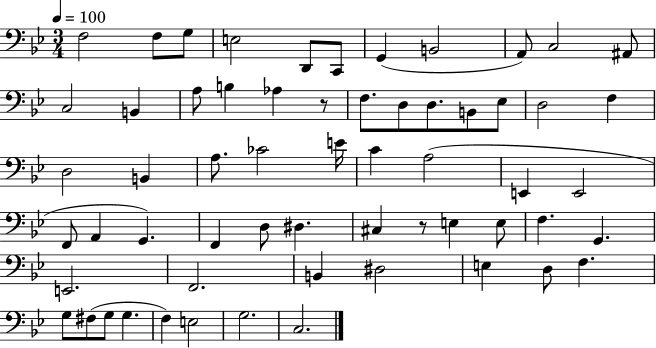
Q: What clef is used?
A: bass